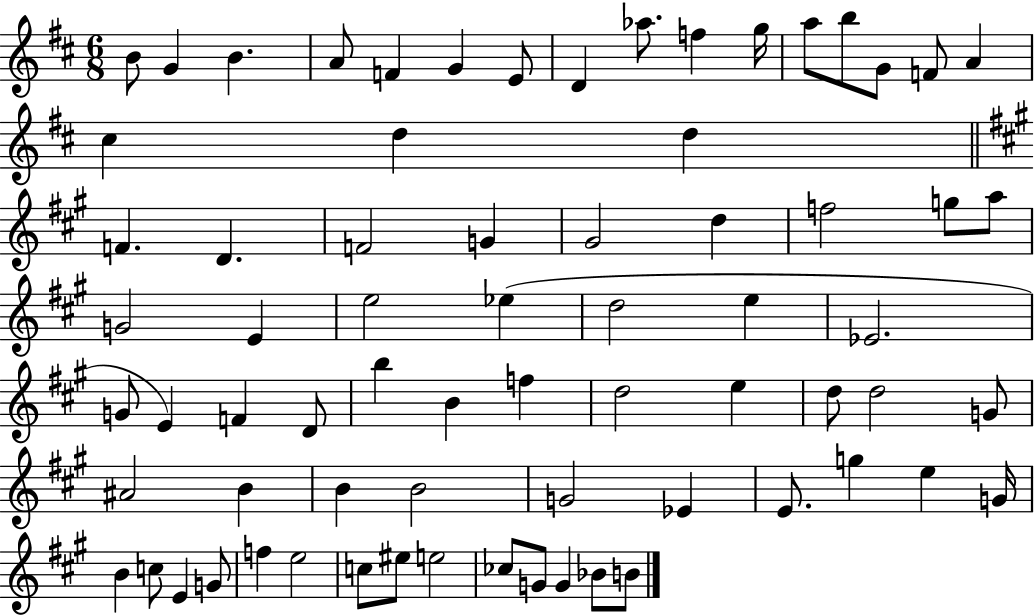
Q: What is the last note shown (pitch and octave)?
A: B4